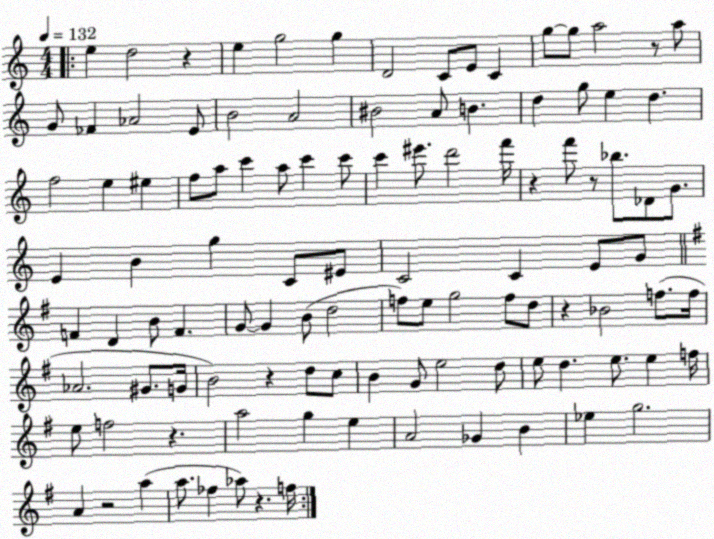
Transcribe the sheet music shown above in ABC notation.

X:1
T:
M:4/4
L:1/8
Q:1/4=132
K:C
|: e2 d4 z2 | e2 g4 g2 | D4 C E C2 | g- g a4 z a |
G _F2 _A4 E | B4 A4 | ^B4 A =B3 | d2 g e2 d3 |
f4 e2 ^e2 | f a c'2 a c'2 c' | c'2 ^e'3/2 d'4 f'/2 | z2 f' z _b3/2 _D G3/2 |
E2 B2 g2 C ^E | C4 C2 E G ||
K:Em
=F2 D2 B =F3 | G- G2 (B d4 | =f) e g4 =f d | z2 _B4 (=f3/2 =f/2 |
_A6 ^G3/2 =G/2 | B4) z2 d c | B2 G e4 d | e d3 e3/2 e2 =f/2 |
e =f4 z3 | a4 g2 e2 | A4 _G2 B2 | _e2 g6 |
A2 z4 (a2 | a3/2 _f2 _a) z3 =f/2 :|